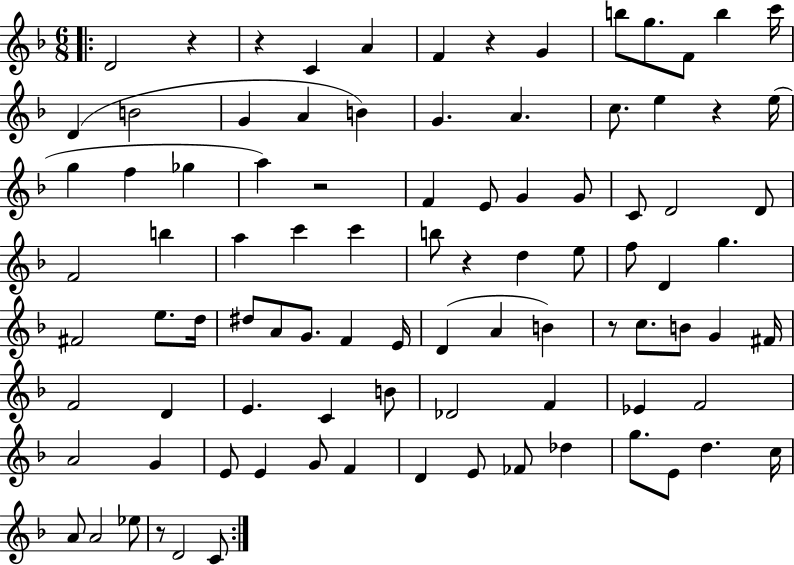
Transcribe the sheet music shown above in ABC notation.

X:1
T:
M:6/8
L:1/8
K:F
|: D4 z2 | z2 C2 A2 | F2 z2 G2 | =b g3/2 F =b2 c'/2 |
(D2 =B4 | G2 A2 =B2) | G3 A3 | c3/2 e2 z2 (e/2 |
g2 f2 _g2 | a2) z4 | F2 E G2 G | C D4 D |
F4 =b2 | a2 c'2 c'2 | =b z2 d2 e | f D2 g3 |
^F4 e3/2 d/2 | ^d A G3/2 F2 E/2 | (D2 A2 =B2) | z c3/2 =B G2 ^F/2 |
F4 D2 | E3 C2 =B | _D4 F2 | _E2 F4 |
A4 G2 | E E2 G F2 | D2 E _F _d2 | g3/2 E d3 c/2 |
A A4 _e | z D4 C :|